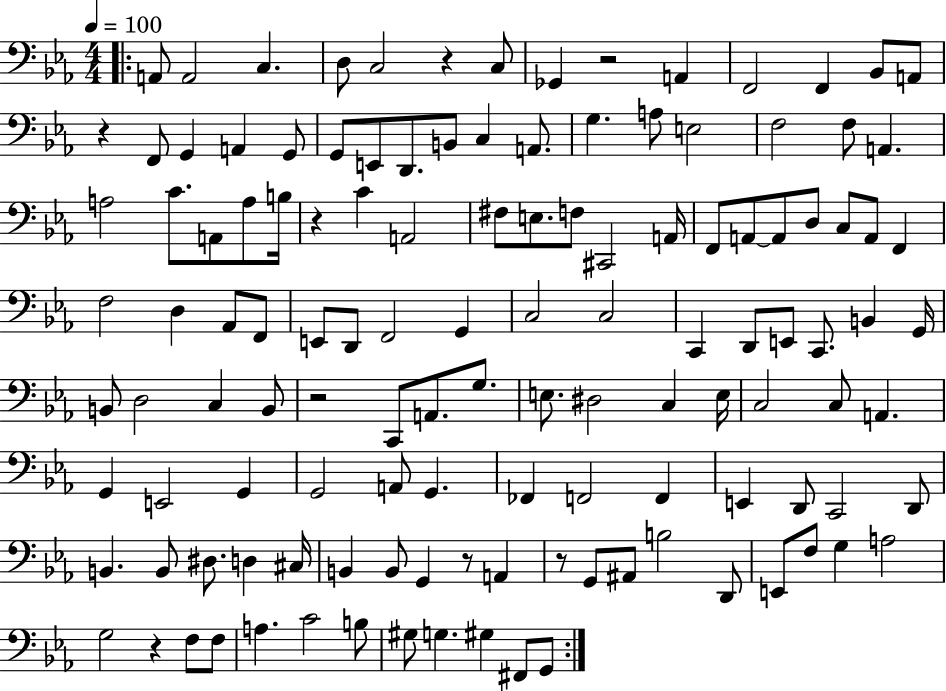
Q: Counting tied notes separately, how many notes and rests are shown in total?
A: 126